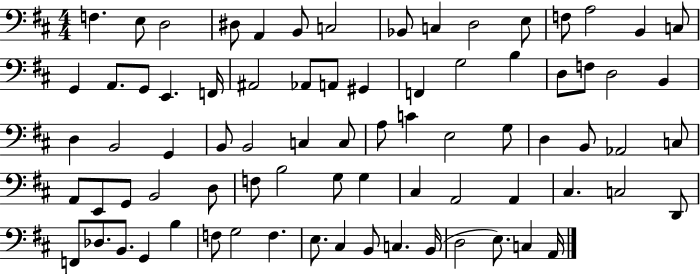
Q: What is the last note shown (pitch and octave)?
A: A2